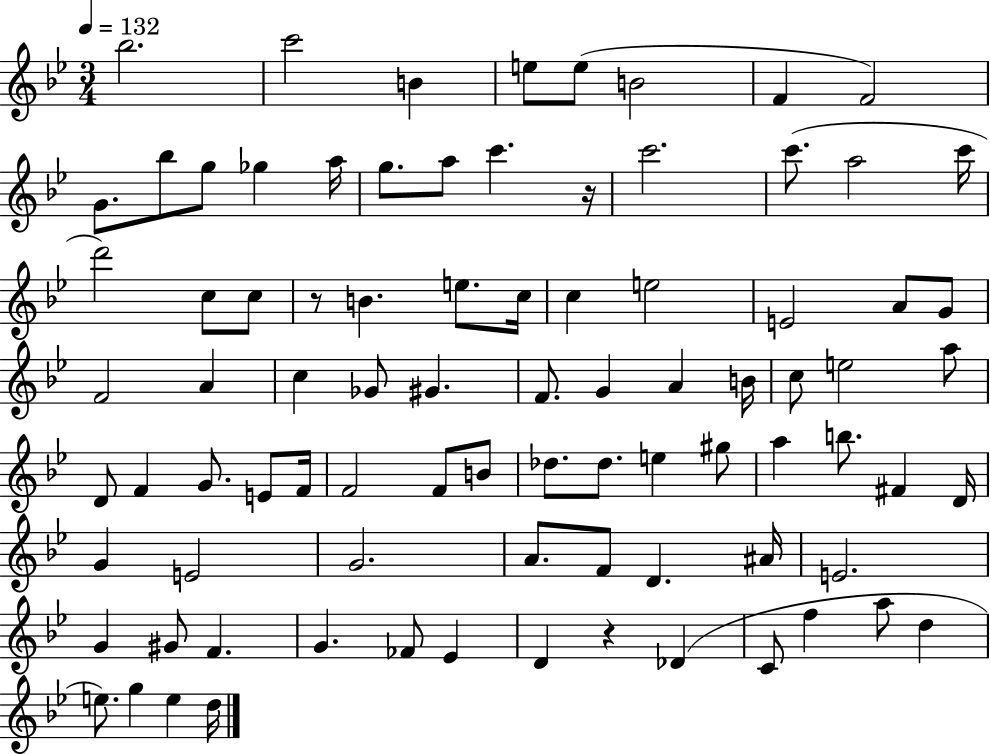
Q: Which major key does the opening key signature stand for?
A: Bb major